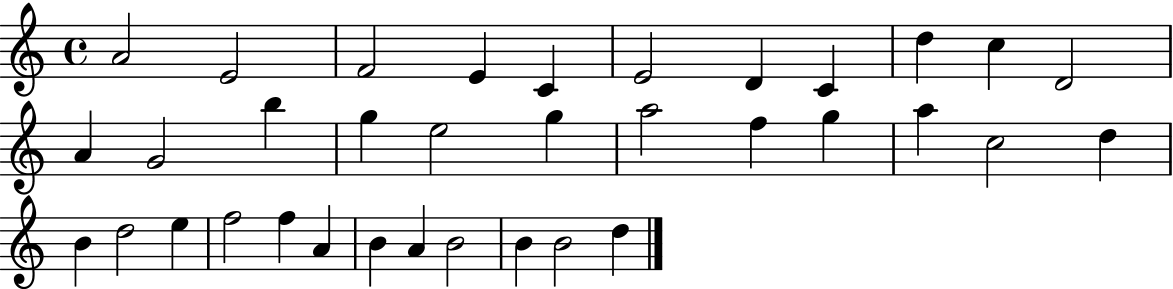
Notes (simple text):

A4/h E4/h F4/h E4/q C4/q E4/h D4/q C4/q D5/q C5/q D4/h A4/q G4/h B5/q G5/q E5/h G5/q A5/h F5/q G5/q A5/q C5/h D5/q B4/q D5/h E5/q F5/h F5/q A4/q B4/q A4/q B4/h B4/q B4/h D5/q